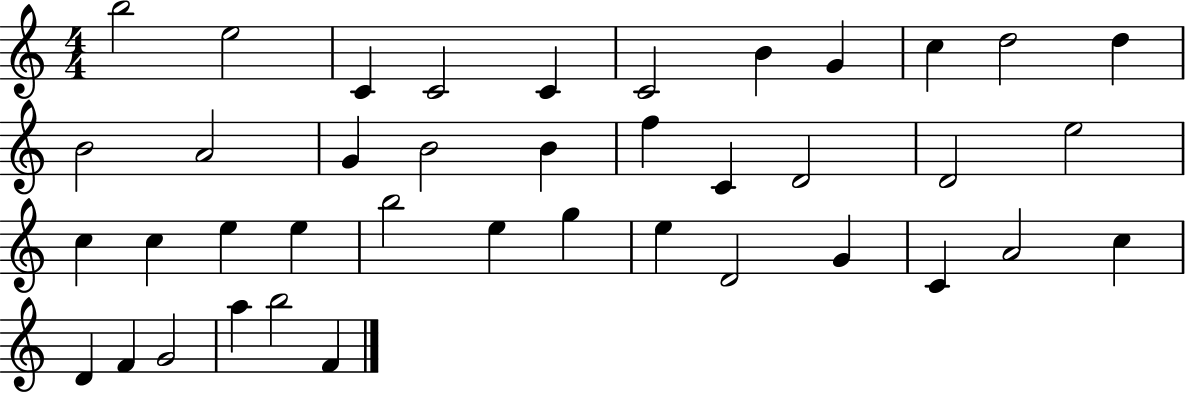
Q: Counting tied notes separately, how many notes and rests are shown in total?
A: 40